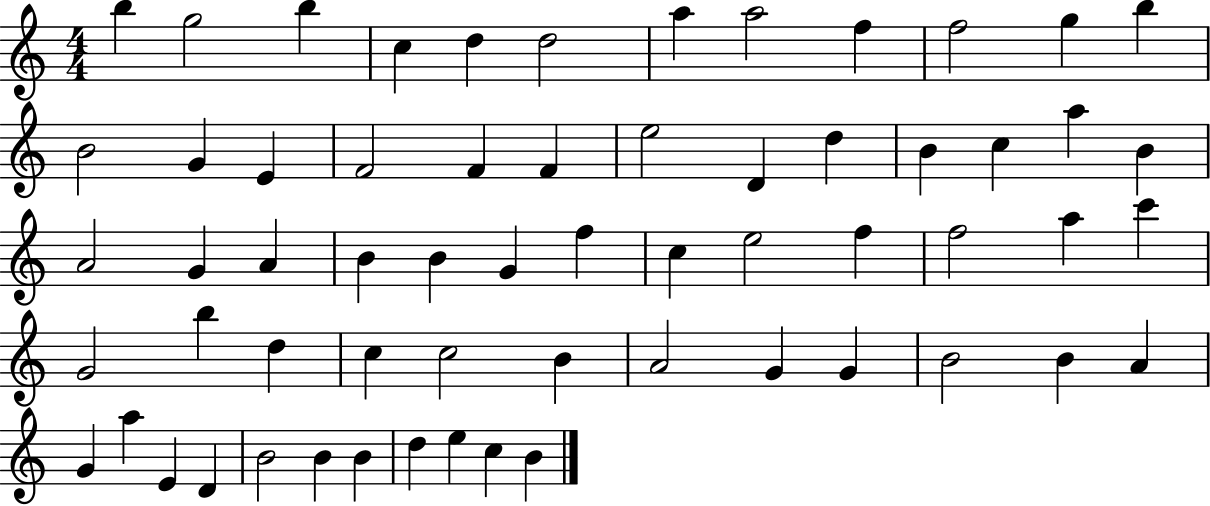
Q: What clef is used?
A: treble